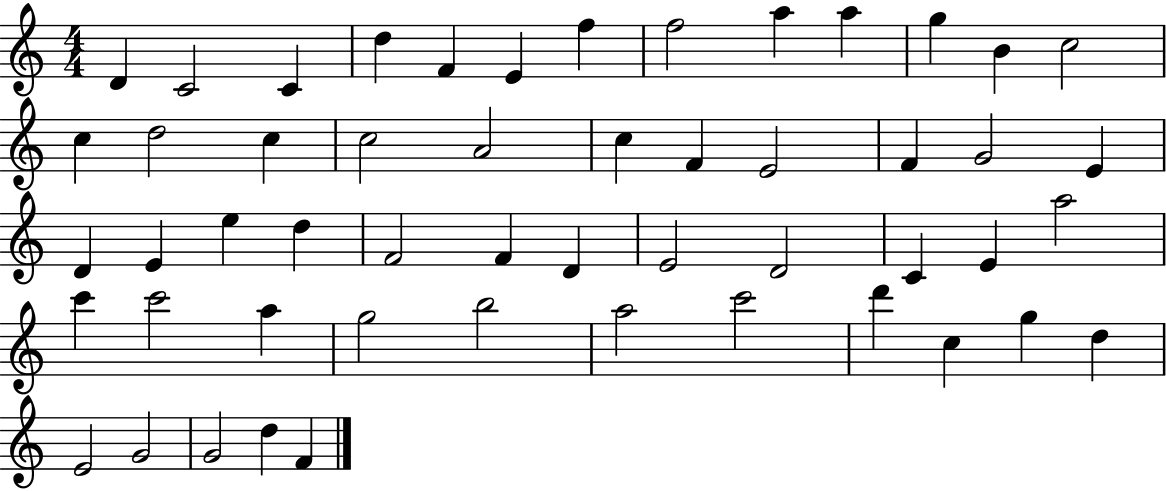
D4/q C4/h C4/q D5/q F4/q E4/q F5/q F5/h A5/q A5/q G5/q B4/q C5/h C5/q D5/h C5/q C5/h A4/h C5/q F4/q E4/h F4/q G4/h E4/q D4/q E4/q E5/q D5/q F4/h F4/q D4/q E4/h D4/h C4/q E4/q A5/h C6/q C6/h A5/q G5/h B5/h A5/h C6/h D6/q C5/q G5/q D5/q E4/h G4/h G4/h D5/q F4/q